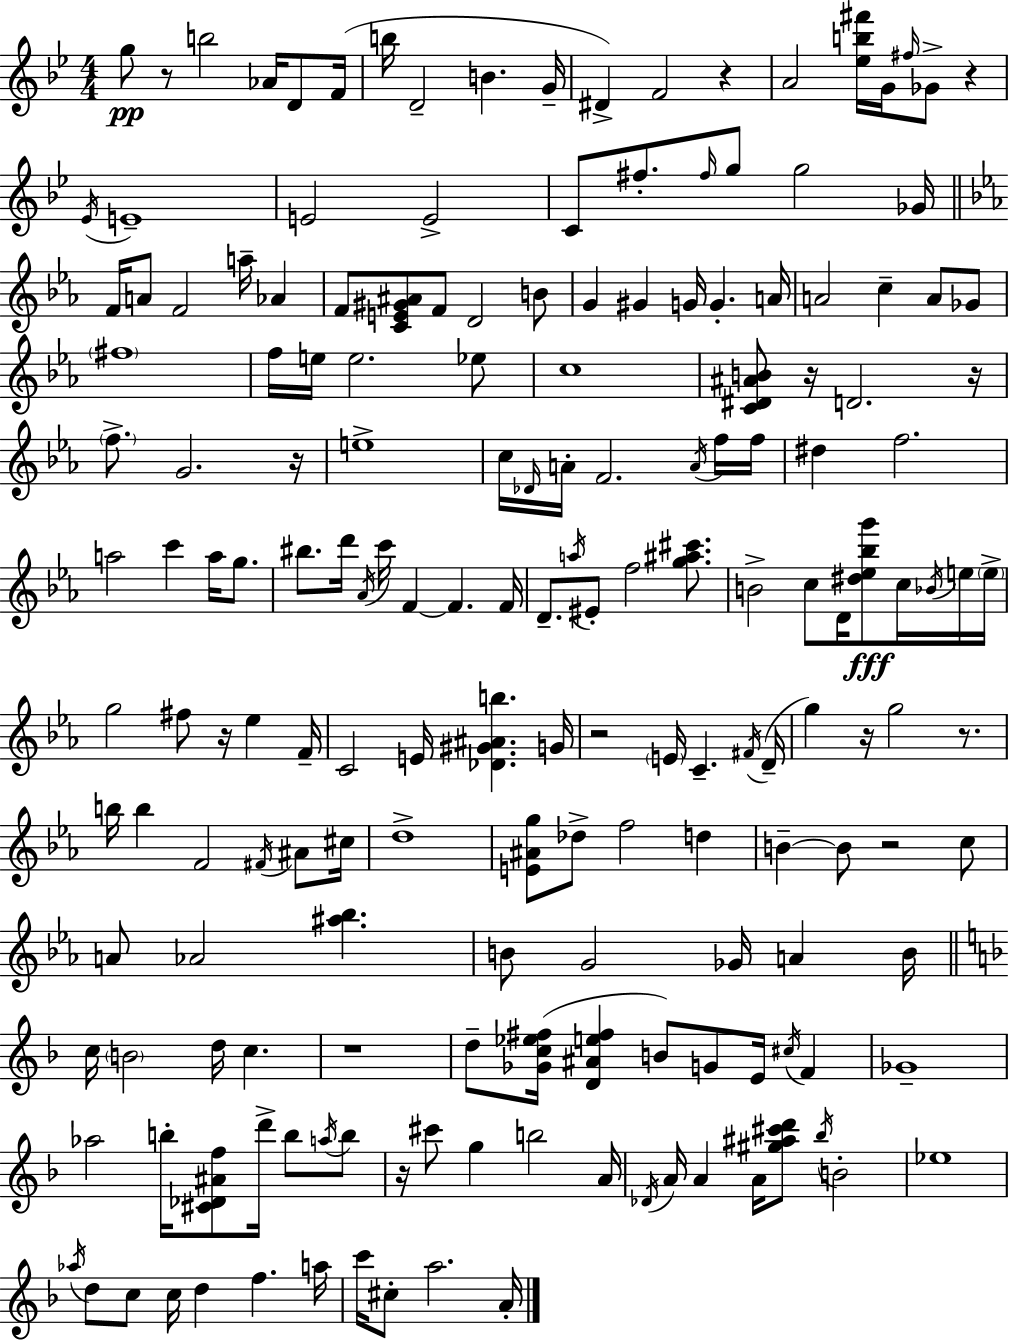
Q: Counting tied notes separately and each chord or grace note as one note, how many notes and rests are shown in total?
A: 181